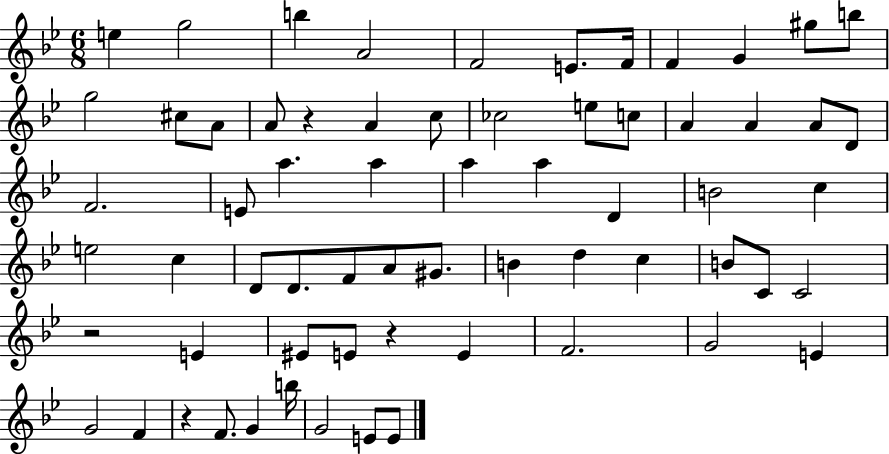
{
  \clef treble
  \numericTimeSignature
  \time 6/8
  \key bes \major
  e''4 g''2 | b''4 a'2 | f'2 e'8. f'16 | f'4 g'4 gis''8 b''8 | \break g''2 cis''8 a'8 | a'8 r4 a'4 c''8 | ces''2 e''8 c''8 | a'4 a'4 a'8 d'8 | \break f'2. | e'8 a''4. a''4 | a''4 a''4 d'4 | b'2 c''4 | \break e''2 c''4 | d'8 d'8. f'8 a'8 gis'8. | b'4 d''4 c''4 | b'8 c'8 c'2 | \break r2 e'4 | eis'8 e'8 r4 e'4 | f'2. | g'2 e'4 | \break g'2 f'4 | r4 f'8. g'4 b''16 | g'2 e'8 e'8 | \bar "|."
}